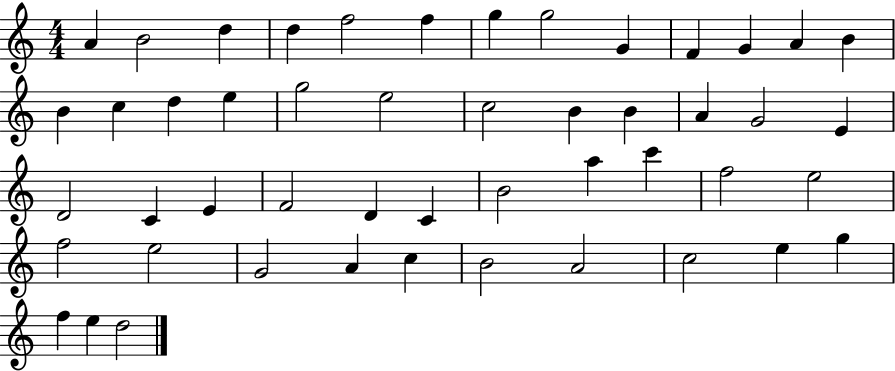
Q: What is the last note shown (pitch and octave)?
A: D5